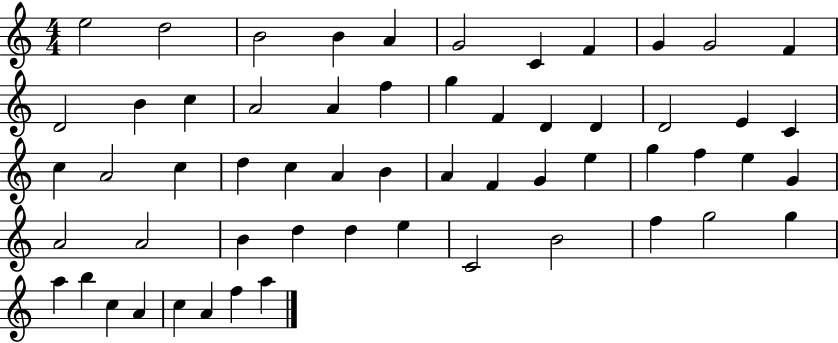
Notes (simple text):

E5/h D5/h B4/h B4/q A4/q G4/h C4/q F4/q G4/q G4/h F4/q D4/h B4/q C5/q A4/h A4/q F5/q G5/q F4/q D4/q D4/q D4/h E4/q C4/q C5/q A4/h C5/q D5/q C5/q A4/q B4/q A4/q F4/q G4/q E5/q G5/q F5/q E5/q G4/q A4/h A4/h B4/q D5/q D5/q E5/q C4/h B4/h F5/q G5/h G5/q A5/q B5/q C5/q A4/q C5/q A4/q F5/q A5/q